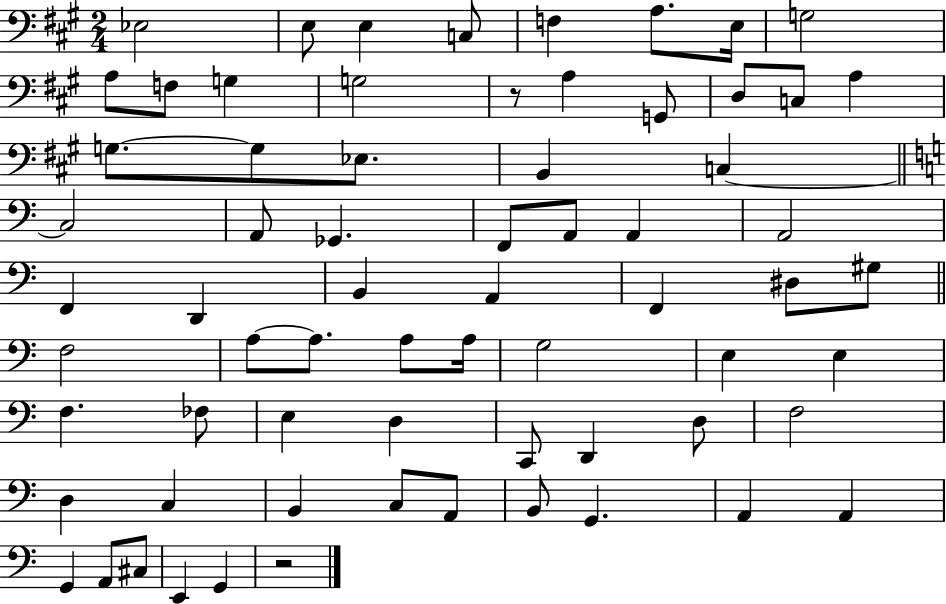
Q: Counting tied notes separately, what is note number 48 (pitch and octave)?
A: D3